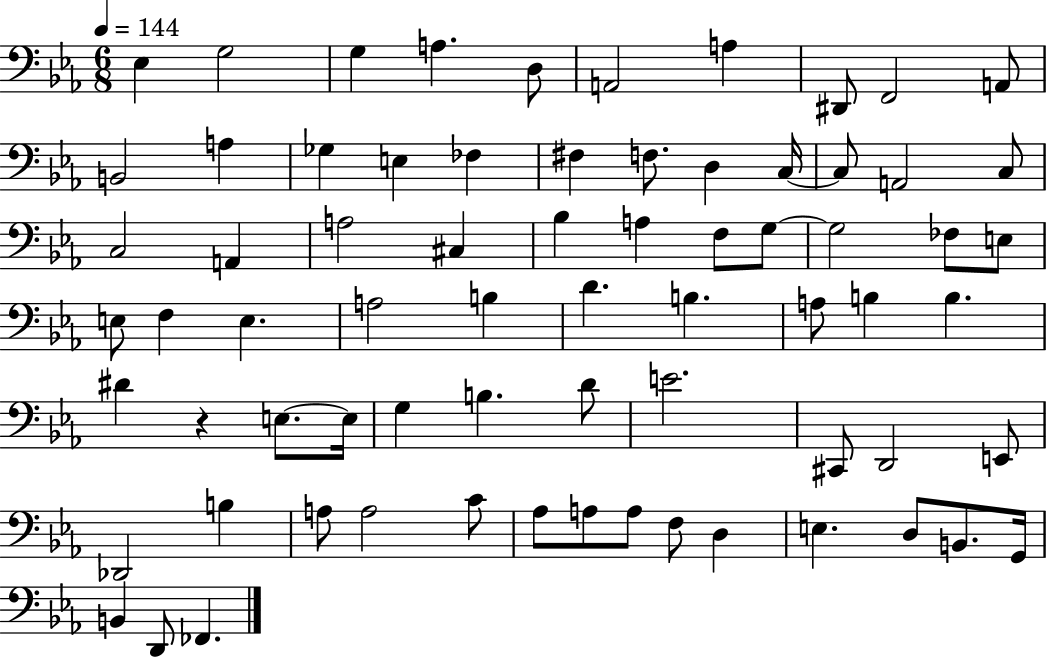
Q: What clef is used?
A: bass